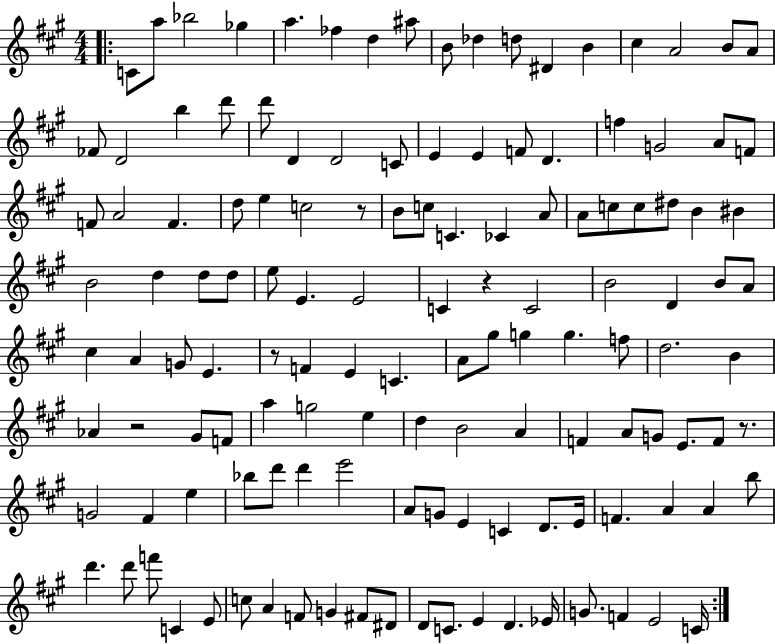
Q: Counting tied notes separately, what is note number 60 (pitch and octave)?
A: B4